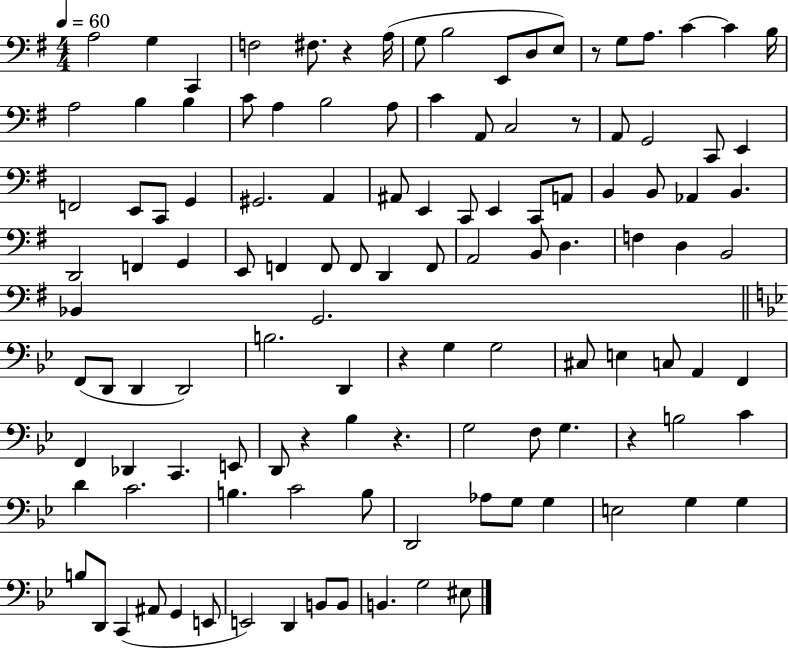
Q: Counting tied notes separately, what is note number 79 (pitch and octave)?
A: C2